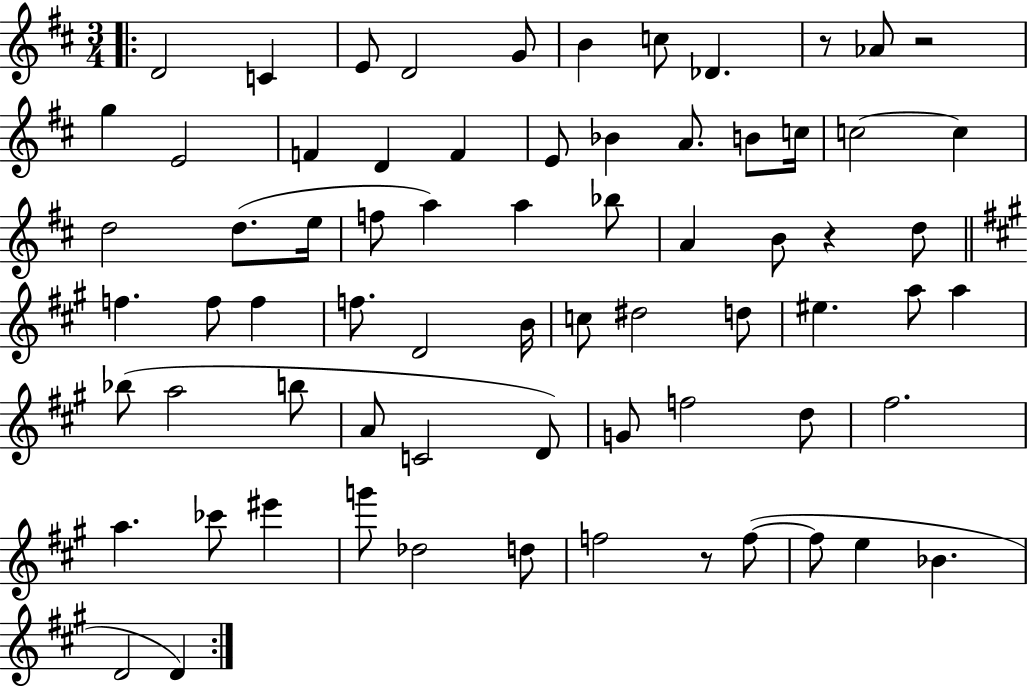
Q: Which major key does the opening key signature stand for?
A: D major